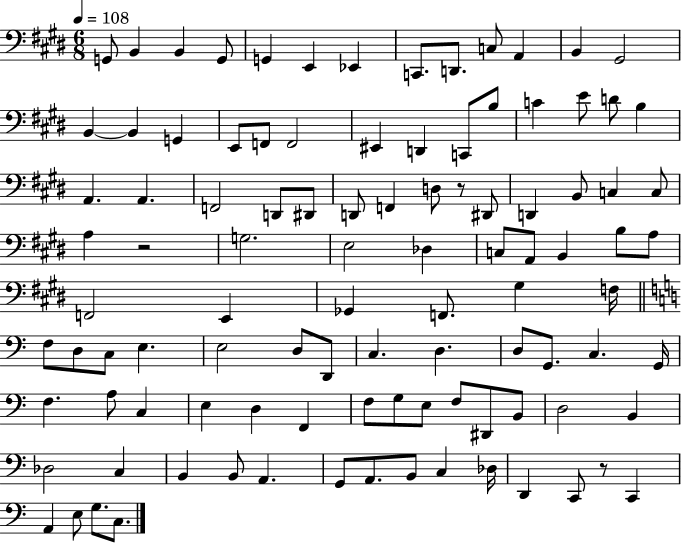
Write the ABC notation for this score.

X:1
T:
M:6/8
L:1/8
Q:1/4=108
K:E clef=bass
=G,, B,,2 B,,2 =G,, | =G,,2 E,,2 _E,,2 | =C,,3/2 =D,,3/2 =C, A,,2 | B,,2 G,,4 |
B,,2- B,,2 =G,,2 | E,, =F,, =F,,4 | ^E,,2 =D,,2 =C,, B, | =C2 E =D B,2 |
A,,3 A,,3 | =F,,4 =D,, ^D,, | =D,, =F,,2 =D, z ^D,, | =D,,2 B,, =C,2 =C, |
A,2 z4 | =G,6 | E,4 _D,2 | =C, A,, B,,2 B, A, |
=F,,4 E,,2 | _G,,2 =F,,3/2 ^G,2 =F,/2 ||
K:Am clef=bass
F, D, C, E,3 | E,4 D, D,, | C,3 D,3 | D, G,,3/2 C,3 G,,/2 |
F,3 A, C,2 | E,2 D,2 F,,2 | F, G, E, F, ^D,, B,, | D,4 B,,2 |
_D,4 C,2 | B,,2 B,, A,,3 | G,, A,,3/2 B,, C,2 _D,/2 | D,,2 C,, z C,,2 |
A,,2 E, G,3/2 C,3/2 |]